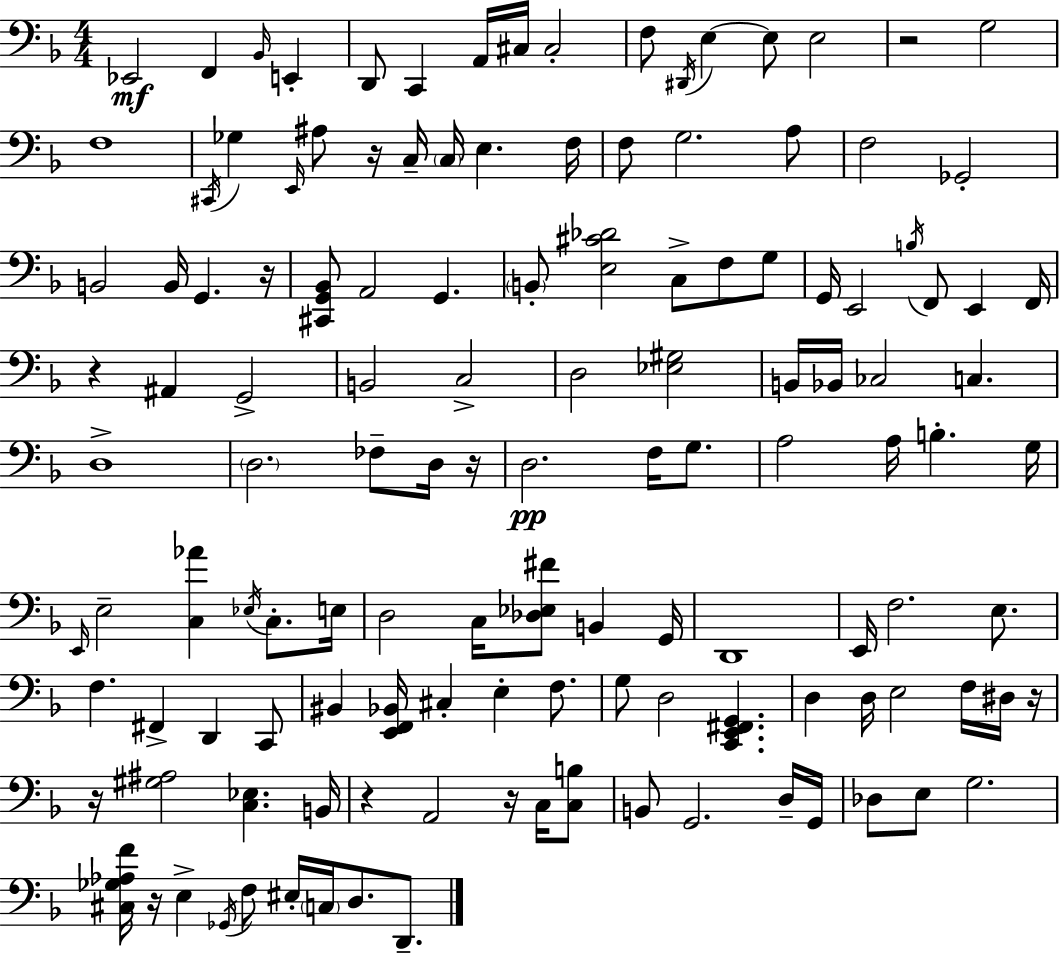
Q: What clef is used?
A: bass